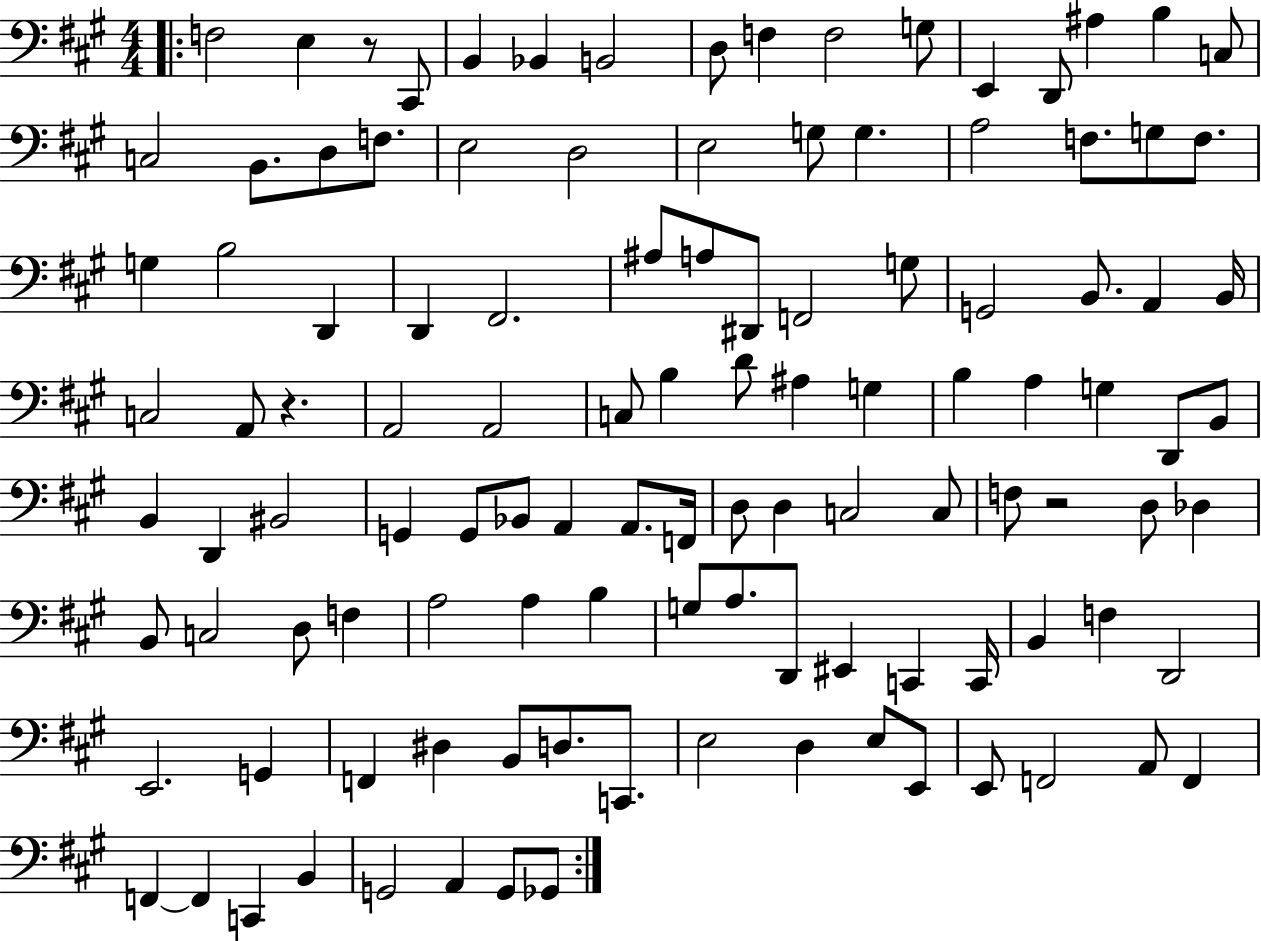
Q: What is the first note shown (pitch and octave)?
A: F3